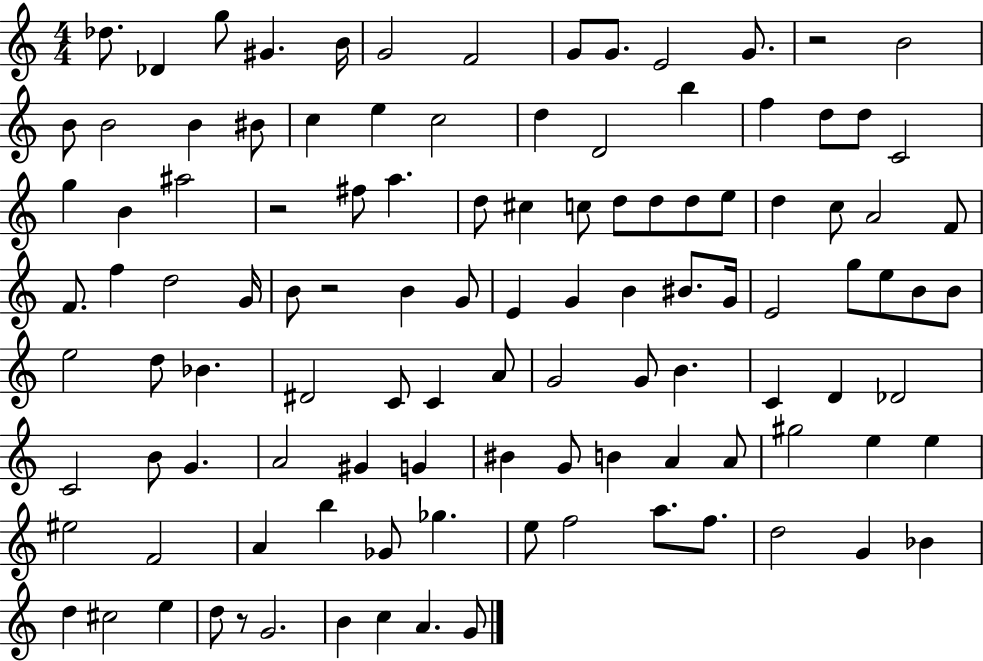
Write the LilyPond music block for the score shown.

{
  \clef treble
  \numericTimeSignature
  \time 4/4
  \key c \major
  des''8. des'4 g''8 gis'4. b'16 | g'2 f'2 | g'8 g'8. e'2 g'8. | r2 b'2 | \break b'8 b'2 b'4 bis'8 | c''4 e''4 c''2 | d''4 d'2 b''4 | f''4 d''8 d''8 c'2 | \break g''4 b'4 ais''2 | r2 fis''8 a''4. | d''8 cis''4 c''8 d''8 d''8 d''8 e''8 | d''4 c''8 a'2 f'8 | \break f'8. f''4 d''2 g'16 | b'8 r2 b'4 g'8 | e'4 g'4 b'4 bis'8. g'16 | e'2 g''8 e''8 b'8 b'8 | \break e''2 d''8 bes'4. | dis'2 c'8 c'4 a'8 | g'2 g'8 b'4. | c'4 d'4 des'2 | \break c'2 b'8 g'4. | a'2 gis'4 g'4 | bis'4 g'8 b'4 a'4 a'8 | gis''2 e''4 e''4 | \break eis''2 f'2 | a'4 b''4 ges'8 ges''4. | e''8 f''2 a''8. f''8. | d''2 g'4 bes'4 | \break d''4 cis''2 e''4 | d''8 r8 g'2. | b'4 c''4 a'4. g'8 | \bar "|."
}